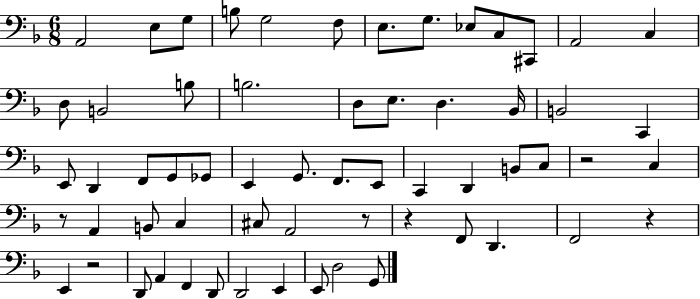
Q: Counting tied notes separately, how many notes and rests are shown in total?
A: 61